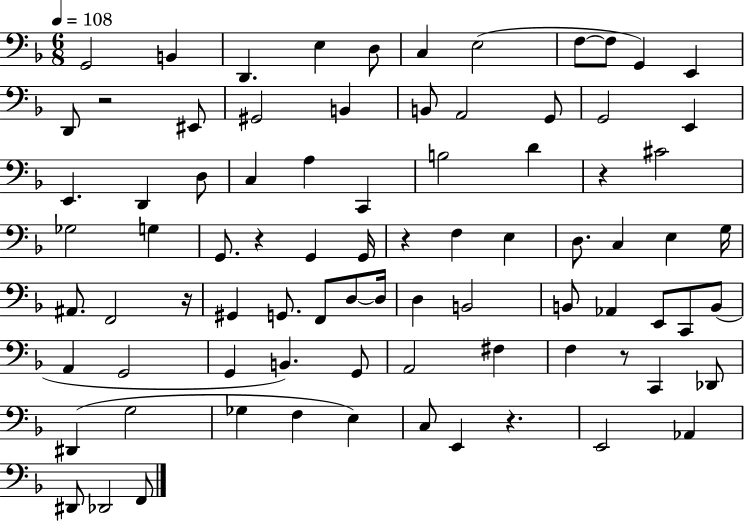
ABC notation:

X:1
T:
M:6/8
L:1/8
Q:1/4=108
K:F clef=bass
G,,4 =B,,2 | D,,3 E,2 D, | C,2 (E,4 | F,- F, G,,2) E,,2 |
D,, z4 ^E,, | ^G,,4 =B,,2 | =B,, A,,4 G,, | G,,4 E,,2 |
E,,3 D,,2 D, | C,2 A,2 C,,2 | =B,4 D2 | z2 ^C4 |
_G,4 =G,2 | G,,3/2 z2 G,,2 G,,/2 | z2 F,2 E,2 | D,3/2 C,2 E,2 G,/2 |
^A,,3/2 F,,4 z/2 | ^G,,2 =G,,3/2 F,, D,- D,/2 | D,2 =B,,4 | =B,, _A,,2 E,, C,, (=B,, |
A,,2 G,,4 | G,,2 =B,,3) G,, | A,,4 ^F,2 | F,2 z C,,2 _D,, |
(^D,,2 G,4 | _G,2 F,2 E,2) | C, E,,2 z3 | E,,4 _A,,2 |
^D,, _D,,4 F,, |]